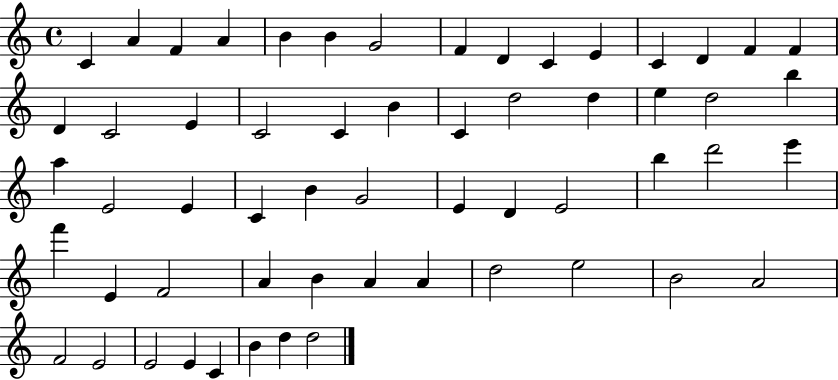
{
  \clef treble
  \time 4/4
  \defaultTimeSignature
  \key c \major
  c'4 a'4 f'4 a'4 | b'4 b'4 g'2 | f'4 d'4 c'4 e'4 | c'4 d'4 f'4 f'4 | \break d'4 c'2 e'4 | c'2 c'4 b'4 | c'4 d''2 d''4 | e''4 d''2 b''4 | \break a''4 e'2 e'4 | c'4 b'4 g'2 | e'4 d'4 e'2 | b''4 d'''2 e'''4 | \break f'''4 e'4 f'2 | a'4 b'4 a'4 a'4 | d''2 e''2 | b'2 a'2 | \break f'2 e'2 | e'2 e'4 c'4 | b'4 d''4 d''2 | \bar "|."
}